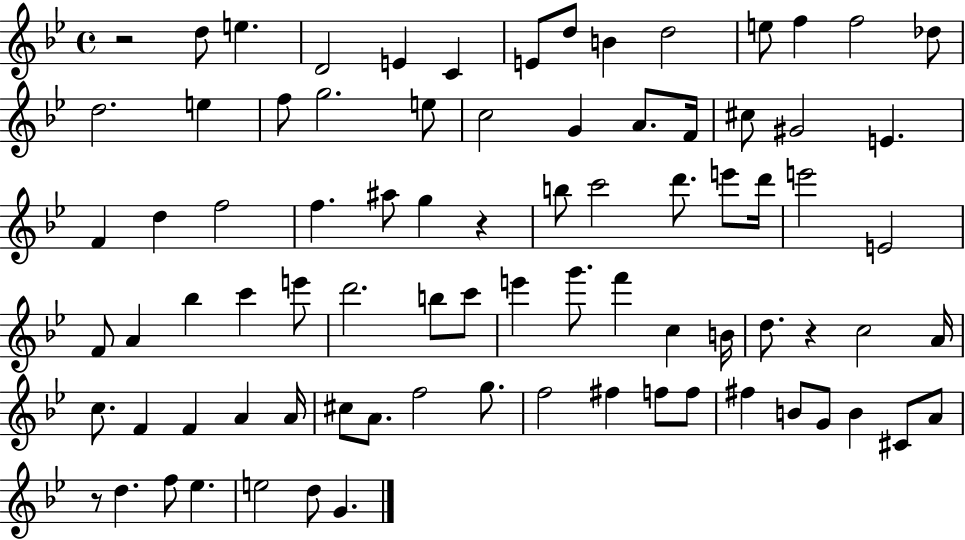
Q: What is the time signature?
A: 4/4